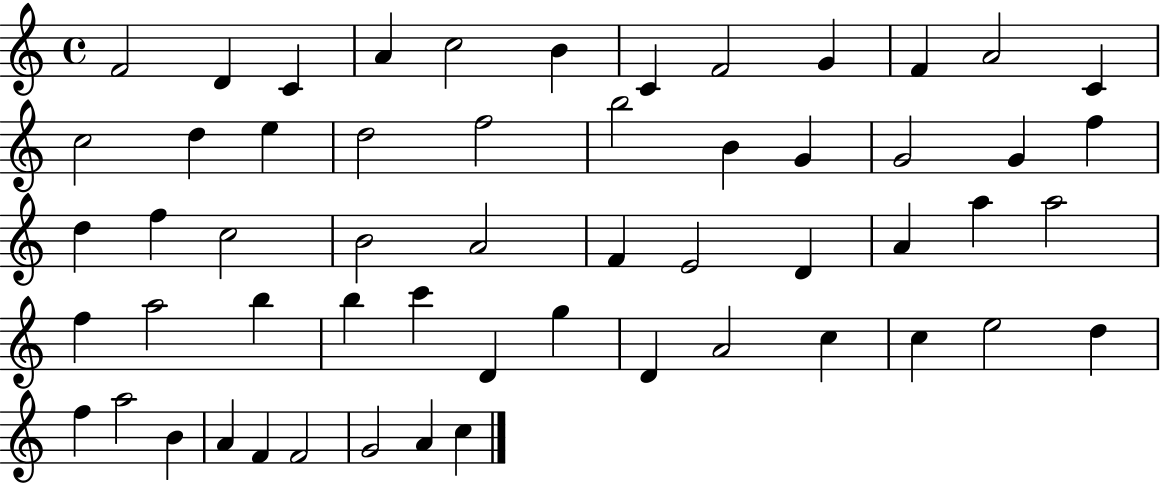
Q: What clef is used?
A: treble